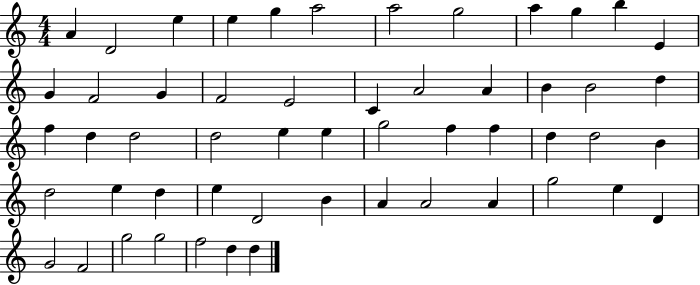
{
  \clef treble
  \numericTimeSignature
  \time 4/4
  \key c \major
  a'4 d'2 e''4 | e''4 g''4 a''2 | a''2 g''2 | a''4 g''4 b''4 e'4 | \break g'4 f'2 g'4 | f'2 e'2 | c'4 a'2 a'4 | b'4 b'2 d''4 | \break f''4 d''4 d''2 | d''2 e''4 e''4 | g''2 f''4 f''4 | d''4 d''2 b'4 | \break d''2 e''4 d''4 | e''4 d'2 b'4 | a'4 a'2 a'4 | g''2 e''4 d'4 | \break g'2 f'2 | g''2 g''2 | f''2 d''4 d''4 | \bar "|."
}